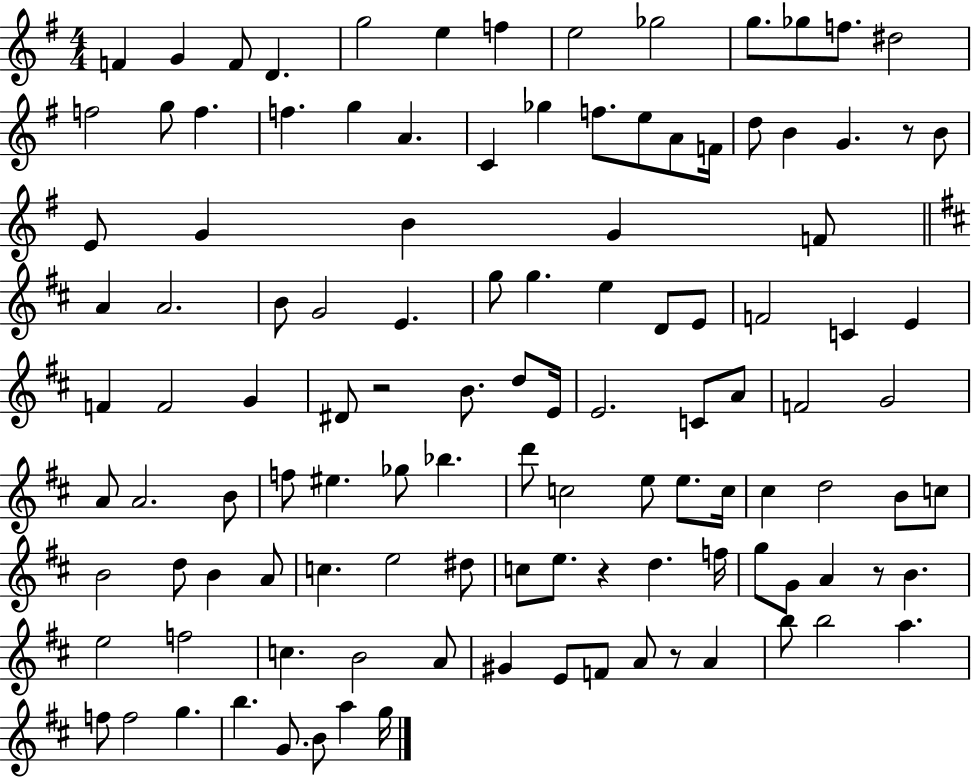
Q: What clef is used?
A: treble